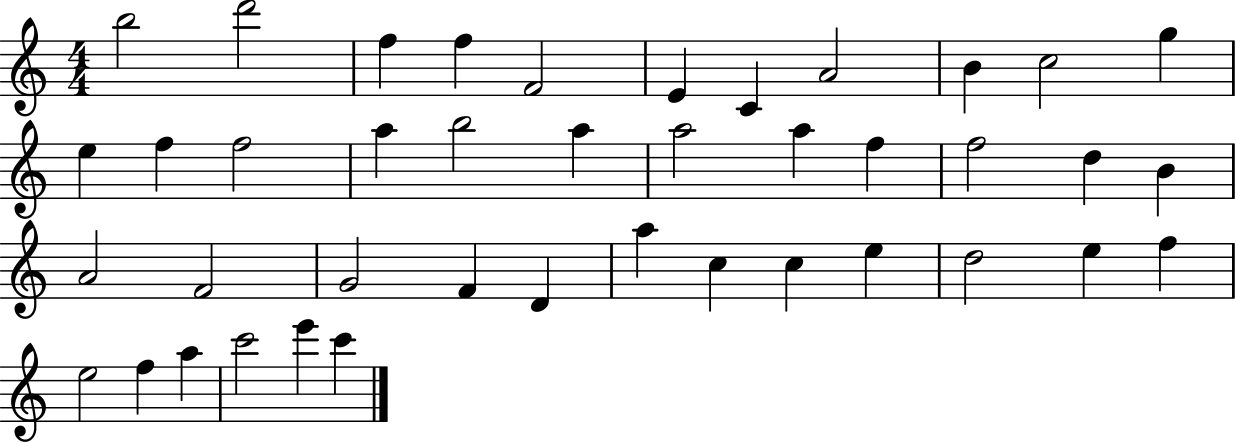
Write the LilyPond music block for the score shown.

{
  \clef treble
  \numericTimeSignature
  \time 4/4
  \key c \major
  b''2 d'''2 | f''4 f''4 f'2 | e'4 c'4 a'2 | b'4 c''2 g''4 | \break e''4 f''4 f''2 | a''4 b''2 a''4 | a''2 a''4 f''4 | f''2 d''4 b'4 | \break a'2 f'2 | g'2 f'4 d'4 | a''4 c''4 c''4 e''4 | d''2 e''4 f''4 | \break e''2 f''4 a''4 | c'''2 e'''4 c'''4 | \bar "|."
}